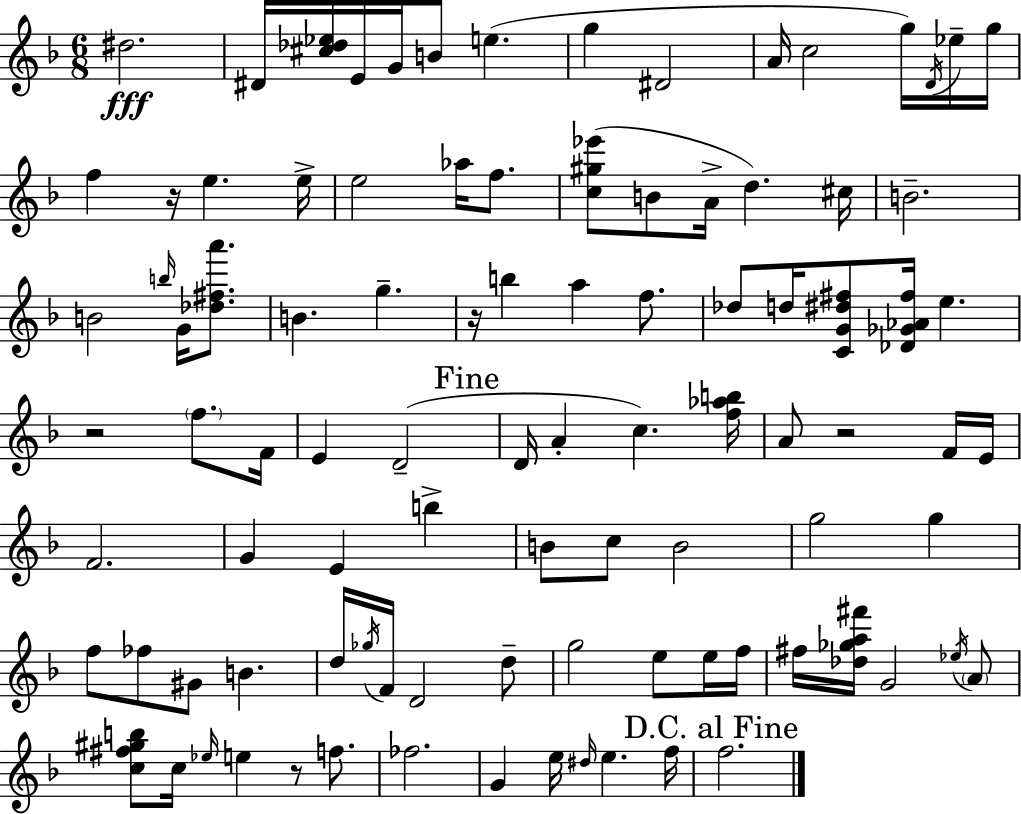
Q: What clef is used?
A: treble